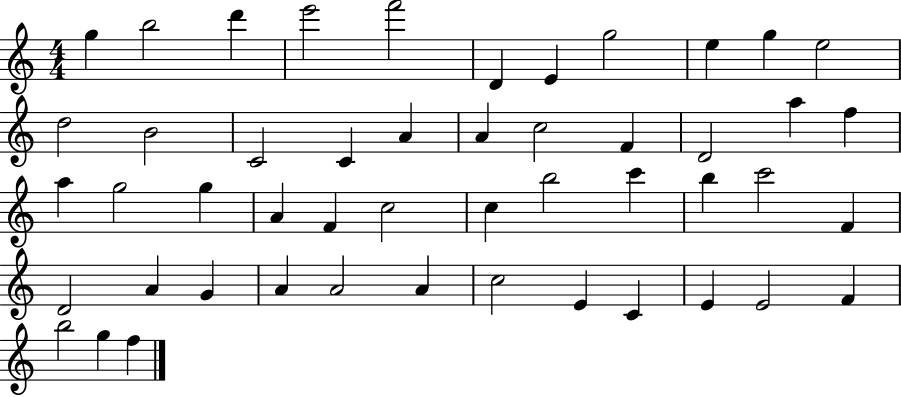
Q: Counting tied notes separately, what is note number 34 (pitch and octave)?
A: F4